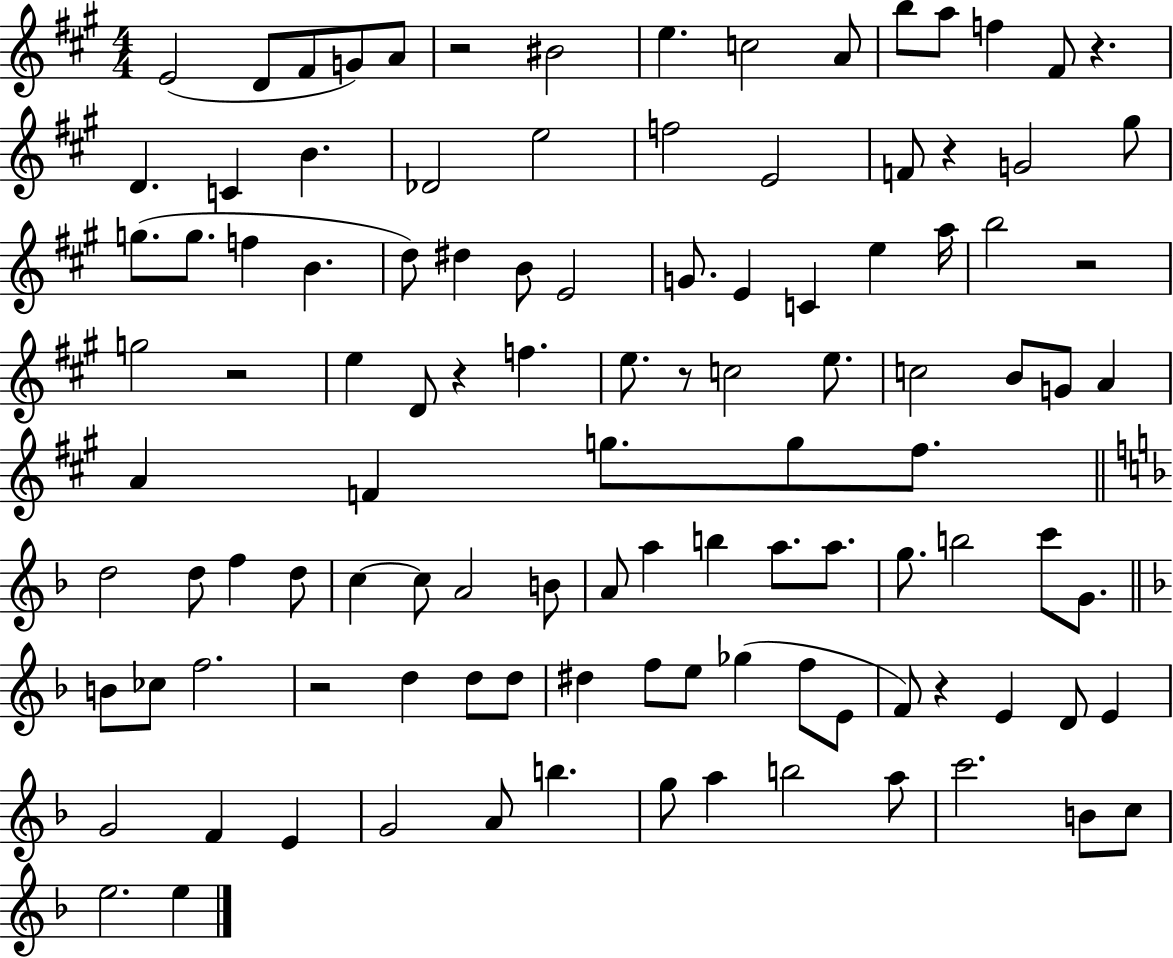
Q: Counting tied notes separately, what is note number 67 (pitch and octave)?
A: G5